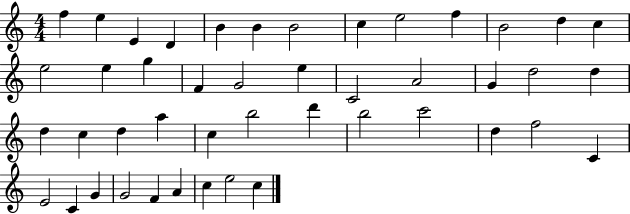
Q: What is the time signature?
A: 4/4